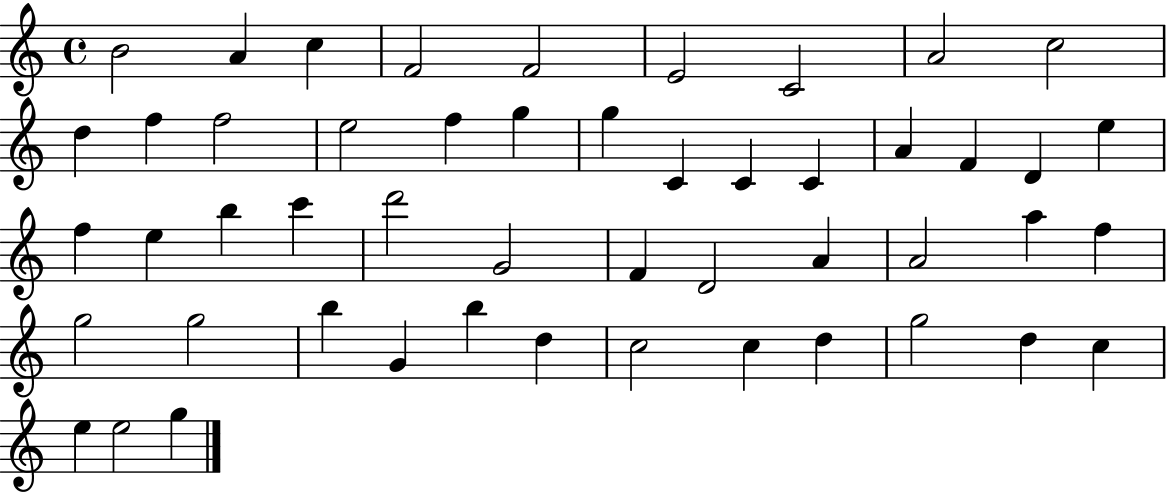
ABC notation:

X:1
T:
M:C
L:1/8
K:C
B4 A2 c2 | F4 F4 | E4 C4 | A4 c4 |
d2 f2 f4 | e4 f2 g2 | g2 C2 C2 C2 | A2 F2 D2 e2 |
f2 e2 b2 c'2 | d'4 G4 | F2 D4 A2 | A4 a2 f2 |
g4 g4 | b2 G2 b2 d2 | c4 c2 d2 | g4 d2 c2 |
e2 e4 g2 |]